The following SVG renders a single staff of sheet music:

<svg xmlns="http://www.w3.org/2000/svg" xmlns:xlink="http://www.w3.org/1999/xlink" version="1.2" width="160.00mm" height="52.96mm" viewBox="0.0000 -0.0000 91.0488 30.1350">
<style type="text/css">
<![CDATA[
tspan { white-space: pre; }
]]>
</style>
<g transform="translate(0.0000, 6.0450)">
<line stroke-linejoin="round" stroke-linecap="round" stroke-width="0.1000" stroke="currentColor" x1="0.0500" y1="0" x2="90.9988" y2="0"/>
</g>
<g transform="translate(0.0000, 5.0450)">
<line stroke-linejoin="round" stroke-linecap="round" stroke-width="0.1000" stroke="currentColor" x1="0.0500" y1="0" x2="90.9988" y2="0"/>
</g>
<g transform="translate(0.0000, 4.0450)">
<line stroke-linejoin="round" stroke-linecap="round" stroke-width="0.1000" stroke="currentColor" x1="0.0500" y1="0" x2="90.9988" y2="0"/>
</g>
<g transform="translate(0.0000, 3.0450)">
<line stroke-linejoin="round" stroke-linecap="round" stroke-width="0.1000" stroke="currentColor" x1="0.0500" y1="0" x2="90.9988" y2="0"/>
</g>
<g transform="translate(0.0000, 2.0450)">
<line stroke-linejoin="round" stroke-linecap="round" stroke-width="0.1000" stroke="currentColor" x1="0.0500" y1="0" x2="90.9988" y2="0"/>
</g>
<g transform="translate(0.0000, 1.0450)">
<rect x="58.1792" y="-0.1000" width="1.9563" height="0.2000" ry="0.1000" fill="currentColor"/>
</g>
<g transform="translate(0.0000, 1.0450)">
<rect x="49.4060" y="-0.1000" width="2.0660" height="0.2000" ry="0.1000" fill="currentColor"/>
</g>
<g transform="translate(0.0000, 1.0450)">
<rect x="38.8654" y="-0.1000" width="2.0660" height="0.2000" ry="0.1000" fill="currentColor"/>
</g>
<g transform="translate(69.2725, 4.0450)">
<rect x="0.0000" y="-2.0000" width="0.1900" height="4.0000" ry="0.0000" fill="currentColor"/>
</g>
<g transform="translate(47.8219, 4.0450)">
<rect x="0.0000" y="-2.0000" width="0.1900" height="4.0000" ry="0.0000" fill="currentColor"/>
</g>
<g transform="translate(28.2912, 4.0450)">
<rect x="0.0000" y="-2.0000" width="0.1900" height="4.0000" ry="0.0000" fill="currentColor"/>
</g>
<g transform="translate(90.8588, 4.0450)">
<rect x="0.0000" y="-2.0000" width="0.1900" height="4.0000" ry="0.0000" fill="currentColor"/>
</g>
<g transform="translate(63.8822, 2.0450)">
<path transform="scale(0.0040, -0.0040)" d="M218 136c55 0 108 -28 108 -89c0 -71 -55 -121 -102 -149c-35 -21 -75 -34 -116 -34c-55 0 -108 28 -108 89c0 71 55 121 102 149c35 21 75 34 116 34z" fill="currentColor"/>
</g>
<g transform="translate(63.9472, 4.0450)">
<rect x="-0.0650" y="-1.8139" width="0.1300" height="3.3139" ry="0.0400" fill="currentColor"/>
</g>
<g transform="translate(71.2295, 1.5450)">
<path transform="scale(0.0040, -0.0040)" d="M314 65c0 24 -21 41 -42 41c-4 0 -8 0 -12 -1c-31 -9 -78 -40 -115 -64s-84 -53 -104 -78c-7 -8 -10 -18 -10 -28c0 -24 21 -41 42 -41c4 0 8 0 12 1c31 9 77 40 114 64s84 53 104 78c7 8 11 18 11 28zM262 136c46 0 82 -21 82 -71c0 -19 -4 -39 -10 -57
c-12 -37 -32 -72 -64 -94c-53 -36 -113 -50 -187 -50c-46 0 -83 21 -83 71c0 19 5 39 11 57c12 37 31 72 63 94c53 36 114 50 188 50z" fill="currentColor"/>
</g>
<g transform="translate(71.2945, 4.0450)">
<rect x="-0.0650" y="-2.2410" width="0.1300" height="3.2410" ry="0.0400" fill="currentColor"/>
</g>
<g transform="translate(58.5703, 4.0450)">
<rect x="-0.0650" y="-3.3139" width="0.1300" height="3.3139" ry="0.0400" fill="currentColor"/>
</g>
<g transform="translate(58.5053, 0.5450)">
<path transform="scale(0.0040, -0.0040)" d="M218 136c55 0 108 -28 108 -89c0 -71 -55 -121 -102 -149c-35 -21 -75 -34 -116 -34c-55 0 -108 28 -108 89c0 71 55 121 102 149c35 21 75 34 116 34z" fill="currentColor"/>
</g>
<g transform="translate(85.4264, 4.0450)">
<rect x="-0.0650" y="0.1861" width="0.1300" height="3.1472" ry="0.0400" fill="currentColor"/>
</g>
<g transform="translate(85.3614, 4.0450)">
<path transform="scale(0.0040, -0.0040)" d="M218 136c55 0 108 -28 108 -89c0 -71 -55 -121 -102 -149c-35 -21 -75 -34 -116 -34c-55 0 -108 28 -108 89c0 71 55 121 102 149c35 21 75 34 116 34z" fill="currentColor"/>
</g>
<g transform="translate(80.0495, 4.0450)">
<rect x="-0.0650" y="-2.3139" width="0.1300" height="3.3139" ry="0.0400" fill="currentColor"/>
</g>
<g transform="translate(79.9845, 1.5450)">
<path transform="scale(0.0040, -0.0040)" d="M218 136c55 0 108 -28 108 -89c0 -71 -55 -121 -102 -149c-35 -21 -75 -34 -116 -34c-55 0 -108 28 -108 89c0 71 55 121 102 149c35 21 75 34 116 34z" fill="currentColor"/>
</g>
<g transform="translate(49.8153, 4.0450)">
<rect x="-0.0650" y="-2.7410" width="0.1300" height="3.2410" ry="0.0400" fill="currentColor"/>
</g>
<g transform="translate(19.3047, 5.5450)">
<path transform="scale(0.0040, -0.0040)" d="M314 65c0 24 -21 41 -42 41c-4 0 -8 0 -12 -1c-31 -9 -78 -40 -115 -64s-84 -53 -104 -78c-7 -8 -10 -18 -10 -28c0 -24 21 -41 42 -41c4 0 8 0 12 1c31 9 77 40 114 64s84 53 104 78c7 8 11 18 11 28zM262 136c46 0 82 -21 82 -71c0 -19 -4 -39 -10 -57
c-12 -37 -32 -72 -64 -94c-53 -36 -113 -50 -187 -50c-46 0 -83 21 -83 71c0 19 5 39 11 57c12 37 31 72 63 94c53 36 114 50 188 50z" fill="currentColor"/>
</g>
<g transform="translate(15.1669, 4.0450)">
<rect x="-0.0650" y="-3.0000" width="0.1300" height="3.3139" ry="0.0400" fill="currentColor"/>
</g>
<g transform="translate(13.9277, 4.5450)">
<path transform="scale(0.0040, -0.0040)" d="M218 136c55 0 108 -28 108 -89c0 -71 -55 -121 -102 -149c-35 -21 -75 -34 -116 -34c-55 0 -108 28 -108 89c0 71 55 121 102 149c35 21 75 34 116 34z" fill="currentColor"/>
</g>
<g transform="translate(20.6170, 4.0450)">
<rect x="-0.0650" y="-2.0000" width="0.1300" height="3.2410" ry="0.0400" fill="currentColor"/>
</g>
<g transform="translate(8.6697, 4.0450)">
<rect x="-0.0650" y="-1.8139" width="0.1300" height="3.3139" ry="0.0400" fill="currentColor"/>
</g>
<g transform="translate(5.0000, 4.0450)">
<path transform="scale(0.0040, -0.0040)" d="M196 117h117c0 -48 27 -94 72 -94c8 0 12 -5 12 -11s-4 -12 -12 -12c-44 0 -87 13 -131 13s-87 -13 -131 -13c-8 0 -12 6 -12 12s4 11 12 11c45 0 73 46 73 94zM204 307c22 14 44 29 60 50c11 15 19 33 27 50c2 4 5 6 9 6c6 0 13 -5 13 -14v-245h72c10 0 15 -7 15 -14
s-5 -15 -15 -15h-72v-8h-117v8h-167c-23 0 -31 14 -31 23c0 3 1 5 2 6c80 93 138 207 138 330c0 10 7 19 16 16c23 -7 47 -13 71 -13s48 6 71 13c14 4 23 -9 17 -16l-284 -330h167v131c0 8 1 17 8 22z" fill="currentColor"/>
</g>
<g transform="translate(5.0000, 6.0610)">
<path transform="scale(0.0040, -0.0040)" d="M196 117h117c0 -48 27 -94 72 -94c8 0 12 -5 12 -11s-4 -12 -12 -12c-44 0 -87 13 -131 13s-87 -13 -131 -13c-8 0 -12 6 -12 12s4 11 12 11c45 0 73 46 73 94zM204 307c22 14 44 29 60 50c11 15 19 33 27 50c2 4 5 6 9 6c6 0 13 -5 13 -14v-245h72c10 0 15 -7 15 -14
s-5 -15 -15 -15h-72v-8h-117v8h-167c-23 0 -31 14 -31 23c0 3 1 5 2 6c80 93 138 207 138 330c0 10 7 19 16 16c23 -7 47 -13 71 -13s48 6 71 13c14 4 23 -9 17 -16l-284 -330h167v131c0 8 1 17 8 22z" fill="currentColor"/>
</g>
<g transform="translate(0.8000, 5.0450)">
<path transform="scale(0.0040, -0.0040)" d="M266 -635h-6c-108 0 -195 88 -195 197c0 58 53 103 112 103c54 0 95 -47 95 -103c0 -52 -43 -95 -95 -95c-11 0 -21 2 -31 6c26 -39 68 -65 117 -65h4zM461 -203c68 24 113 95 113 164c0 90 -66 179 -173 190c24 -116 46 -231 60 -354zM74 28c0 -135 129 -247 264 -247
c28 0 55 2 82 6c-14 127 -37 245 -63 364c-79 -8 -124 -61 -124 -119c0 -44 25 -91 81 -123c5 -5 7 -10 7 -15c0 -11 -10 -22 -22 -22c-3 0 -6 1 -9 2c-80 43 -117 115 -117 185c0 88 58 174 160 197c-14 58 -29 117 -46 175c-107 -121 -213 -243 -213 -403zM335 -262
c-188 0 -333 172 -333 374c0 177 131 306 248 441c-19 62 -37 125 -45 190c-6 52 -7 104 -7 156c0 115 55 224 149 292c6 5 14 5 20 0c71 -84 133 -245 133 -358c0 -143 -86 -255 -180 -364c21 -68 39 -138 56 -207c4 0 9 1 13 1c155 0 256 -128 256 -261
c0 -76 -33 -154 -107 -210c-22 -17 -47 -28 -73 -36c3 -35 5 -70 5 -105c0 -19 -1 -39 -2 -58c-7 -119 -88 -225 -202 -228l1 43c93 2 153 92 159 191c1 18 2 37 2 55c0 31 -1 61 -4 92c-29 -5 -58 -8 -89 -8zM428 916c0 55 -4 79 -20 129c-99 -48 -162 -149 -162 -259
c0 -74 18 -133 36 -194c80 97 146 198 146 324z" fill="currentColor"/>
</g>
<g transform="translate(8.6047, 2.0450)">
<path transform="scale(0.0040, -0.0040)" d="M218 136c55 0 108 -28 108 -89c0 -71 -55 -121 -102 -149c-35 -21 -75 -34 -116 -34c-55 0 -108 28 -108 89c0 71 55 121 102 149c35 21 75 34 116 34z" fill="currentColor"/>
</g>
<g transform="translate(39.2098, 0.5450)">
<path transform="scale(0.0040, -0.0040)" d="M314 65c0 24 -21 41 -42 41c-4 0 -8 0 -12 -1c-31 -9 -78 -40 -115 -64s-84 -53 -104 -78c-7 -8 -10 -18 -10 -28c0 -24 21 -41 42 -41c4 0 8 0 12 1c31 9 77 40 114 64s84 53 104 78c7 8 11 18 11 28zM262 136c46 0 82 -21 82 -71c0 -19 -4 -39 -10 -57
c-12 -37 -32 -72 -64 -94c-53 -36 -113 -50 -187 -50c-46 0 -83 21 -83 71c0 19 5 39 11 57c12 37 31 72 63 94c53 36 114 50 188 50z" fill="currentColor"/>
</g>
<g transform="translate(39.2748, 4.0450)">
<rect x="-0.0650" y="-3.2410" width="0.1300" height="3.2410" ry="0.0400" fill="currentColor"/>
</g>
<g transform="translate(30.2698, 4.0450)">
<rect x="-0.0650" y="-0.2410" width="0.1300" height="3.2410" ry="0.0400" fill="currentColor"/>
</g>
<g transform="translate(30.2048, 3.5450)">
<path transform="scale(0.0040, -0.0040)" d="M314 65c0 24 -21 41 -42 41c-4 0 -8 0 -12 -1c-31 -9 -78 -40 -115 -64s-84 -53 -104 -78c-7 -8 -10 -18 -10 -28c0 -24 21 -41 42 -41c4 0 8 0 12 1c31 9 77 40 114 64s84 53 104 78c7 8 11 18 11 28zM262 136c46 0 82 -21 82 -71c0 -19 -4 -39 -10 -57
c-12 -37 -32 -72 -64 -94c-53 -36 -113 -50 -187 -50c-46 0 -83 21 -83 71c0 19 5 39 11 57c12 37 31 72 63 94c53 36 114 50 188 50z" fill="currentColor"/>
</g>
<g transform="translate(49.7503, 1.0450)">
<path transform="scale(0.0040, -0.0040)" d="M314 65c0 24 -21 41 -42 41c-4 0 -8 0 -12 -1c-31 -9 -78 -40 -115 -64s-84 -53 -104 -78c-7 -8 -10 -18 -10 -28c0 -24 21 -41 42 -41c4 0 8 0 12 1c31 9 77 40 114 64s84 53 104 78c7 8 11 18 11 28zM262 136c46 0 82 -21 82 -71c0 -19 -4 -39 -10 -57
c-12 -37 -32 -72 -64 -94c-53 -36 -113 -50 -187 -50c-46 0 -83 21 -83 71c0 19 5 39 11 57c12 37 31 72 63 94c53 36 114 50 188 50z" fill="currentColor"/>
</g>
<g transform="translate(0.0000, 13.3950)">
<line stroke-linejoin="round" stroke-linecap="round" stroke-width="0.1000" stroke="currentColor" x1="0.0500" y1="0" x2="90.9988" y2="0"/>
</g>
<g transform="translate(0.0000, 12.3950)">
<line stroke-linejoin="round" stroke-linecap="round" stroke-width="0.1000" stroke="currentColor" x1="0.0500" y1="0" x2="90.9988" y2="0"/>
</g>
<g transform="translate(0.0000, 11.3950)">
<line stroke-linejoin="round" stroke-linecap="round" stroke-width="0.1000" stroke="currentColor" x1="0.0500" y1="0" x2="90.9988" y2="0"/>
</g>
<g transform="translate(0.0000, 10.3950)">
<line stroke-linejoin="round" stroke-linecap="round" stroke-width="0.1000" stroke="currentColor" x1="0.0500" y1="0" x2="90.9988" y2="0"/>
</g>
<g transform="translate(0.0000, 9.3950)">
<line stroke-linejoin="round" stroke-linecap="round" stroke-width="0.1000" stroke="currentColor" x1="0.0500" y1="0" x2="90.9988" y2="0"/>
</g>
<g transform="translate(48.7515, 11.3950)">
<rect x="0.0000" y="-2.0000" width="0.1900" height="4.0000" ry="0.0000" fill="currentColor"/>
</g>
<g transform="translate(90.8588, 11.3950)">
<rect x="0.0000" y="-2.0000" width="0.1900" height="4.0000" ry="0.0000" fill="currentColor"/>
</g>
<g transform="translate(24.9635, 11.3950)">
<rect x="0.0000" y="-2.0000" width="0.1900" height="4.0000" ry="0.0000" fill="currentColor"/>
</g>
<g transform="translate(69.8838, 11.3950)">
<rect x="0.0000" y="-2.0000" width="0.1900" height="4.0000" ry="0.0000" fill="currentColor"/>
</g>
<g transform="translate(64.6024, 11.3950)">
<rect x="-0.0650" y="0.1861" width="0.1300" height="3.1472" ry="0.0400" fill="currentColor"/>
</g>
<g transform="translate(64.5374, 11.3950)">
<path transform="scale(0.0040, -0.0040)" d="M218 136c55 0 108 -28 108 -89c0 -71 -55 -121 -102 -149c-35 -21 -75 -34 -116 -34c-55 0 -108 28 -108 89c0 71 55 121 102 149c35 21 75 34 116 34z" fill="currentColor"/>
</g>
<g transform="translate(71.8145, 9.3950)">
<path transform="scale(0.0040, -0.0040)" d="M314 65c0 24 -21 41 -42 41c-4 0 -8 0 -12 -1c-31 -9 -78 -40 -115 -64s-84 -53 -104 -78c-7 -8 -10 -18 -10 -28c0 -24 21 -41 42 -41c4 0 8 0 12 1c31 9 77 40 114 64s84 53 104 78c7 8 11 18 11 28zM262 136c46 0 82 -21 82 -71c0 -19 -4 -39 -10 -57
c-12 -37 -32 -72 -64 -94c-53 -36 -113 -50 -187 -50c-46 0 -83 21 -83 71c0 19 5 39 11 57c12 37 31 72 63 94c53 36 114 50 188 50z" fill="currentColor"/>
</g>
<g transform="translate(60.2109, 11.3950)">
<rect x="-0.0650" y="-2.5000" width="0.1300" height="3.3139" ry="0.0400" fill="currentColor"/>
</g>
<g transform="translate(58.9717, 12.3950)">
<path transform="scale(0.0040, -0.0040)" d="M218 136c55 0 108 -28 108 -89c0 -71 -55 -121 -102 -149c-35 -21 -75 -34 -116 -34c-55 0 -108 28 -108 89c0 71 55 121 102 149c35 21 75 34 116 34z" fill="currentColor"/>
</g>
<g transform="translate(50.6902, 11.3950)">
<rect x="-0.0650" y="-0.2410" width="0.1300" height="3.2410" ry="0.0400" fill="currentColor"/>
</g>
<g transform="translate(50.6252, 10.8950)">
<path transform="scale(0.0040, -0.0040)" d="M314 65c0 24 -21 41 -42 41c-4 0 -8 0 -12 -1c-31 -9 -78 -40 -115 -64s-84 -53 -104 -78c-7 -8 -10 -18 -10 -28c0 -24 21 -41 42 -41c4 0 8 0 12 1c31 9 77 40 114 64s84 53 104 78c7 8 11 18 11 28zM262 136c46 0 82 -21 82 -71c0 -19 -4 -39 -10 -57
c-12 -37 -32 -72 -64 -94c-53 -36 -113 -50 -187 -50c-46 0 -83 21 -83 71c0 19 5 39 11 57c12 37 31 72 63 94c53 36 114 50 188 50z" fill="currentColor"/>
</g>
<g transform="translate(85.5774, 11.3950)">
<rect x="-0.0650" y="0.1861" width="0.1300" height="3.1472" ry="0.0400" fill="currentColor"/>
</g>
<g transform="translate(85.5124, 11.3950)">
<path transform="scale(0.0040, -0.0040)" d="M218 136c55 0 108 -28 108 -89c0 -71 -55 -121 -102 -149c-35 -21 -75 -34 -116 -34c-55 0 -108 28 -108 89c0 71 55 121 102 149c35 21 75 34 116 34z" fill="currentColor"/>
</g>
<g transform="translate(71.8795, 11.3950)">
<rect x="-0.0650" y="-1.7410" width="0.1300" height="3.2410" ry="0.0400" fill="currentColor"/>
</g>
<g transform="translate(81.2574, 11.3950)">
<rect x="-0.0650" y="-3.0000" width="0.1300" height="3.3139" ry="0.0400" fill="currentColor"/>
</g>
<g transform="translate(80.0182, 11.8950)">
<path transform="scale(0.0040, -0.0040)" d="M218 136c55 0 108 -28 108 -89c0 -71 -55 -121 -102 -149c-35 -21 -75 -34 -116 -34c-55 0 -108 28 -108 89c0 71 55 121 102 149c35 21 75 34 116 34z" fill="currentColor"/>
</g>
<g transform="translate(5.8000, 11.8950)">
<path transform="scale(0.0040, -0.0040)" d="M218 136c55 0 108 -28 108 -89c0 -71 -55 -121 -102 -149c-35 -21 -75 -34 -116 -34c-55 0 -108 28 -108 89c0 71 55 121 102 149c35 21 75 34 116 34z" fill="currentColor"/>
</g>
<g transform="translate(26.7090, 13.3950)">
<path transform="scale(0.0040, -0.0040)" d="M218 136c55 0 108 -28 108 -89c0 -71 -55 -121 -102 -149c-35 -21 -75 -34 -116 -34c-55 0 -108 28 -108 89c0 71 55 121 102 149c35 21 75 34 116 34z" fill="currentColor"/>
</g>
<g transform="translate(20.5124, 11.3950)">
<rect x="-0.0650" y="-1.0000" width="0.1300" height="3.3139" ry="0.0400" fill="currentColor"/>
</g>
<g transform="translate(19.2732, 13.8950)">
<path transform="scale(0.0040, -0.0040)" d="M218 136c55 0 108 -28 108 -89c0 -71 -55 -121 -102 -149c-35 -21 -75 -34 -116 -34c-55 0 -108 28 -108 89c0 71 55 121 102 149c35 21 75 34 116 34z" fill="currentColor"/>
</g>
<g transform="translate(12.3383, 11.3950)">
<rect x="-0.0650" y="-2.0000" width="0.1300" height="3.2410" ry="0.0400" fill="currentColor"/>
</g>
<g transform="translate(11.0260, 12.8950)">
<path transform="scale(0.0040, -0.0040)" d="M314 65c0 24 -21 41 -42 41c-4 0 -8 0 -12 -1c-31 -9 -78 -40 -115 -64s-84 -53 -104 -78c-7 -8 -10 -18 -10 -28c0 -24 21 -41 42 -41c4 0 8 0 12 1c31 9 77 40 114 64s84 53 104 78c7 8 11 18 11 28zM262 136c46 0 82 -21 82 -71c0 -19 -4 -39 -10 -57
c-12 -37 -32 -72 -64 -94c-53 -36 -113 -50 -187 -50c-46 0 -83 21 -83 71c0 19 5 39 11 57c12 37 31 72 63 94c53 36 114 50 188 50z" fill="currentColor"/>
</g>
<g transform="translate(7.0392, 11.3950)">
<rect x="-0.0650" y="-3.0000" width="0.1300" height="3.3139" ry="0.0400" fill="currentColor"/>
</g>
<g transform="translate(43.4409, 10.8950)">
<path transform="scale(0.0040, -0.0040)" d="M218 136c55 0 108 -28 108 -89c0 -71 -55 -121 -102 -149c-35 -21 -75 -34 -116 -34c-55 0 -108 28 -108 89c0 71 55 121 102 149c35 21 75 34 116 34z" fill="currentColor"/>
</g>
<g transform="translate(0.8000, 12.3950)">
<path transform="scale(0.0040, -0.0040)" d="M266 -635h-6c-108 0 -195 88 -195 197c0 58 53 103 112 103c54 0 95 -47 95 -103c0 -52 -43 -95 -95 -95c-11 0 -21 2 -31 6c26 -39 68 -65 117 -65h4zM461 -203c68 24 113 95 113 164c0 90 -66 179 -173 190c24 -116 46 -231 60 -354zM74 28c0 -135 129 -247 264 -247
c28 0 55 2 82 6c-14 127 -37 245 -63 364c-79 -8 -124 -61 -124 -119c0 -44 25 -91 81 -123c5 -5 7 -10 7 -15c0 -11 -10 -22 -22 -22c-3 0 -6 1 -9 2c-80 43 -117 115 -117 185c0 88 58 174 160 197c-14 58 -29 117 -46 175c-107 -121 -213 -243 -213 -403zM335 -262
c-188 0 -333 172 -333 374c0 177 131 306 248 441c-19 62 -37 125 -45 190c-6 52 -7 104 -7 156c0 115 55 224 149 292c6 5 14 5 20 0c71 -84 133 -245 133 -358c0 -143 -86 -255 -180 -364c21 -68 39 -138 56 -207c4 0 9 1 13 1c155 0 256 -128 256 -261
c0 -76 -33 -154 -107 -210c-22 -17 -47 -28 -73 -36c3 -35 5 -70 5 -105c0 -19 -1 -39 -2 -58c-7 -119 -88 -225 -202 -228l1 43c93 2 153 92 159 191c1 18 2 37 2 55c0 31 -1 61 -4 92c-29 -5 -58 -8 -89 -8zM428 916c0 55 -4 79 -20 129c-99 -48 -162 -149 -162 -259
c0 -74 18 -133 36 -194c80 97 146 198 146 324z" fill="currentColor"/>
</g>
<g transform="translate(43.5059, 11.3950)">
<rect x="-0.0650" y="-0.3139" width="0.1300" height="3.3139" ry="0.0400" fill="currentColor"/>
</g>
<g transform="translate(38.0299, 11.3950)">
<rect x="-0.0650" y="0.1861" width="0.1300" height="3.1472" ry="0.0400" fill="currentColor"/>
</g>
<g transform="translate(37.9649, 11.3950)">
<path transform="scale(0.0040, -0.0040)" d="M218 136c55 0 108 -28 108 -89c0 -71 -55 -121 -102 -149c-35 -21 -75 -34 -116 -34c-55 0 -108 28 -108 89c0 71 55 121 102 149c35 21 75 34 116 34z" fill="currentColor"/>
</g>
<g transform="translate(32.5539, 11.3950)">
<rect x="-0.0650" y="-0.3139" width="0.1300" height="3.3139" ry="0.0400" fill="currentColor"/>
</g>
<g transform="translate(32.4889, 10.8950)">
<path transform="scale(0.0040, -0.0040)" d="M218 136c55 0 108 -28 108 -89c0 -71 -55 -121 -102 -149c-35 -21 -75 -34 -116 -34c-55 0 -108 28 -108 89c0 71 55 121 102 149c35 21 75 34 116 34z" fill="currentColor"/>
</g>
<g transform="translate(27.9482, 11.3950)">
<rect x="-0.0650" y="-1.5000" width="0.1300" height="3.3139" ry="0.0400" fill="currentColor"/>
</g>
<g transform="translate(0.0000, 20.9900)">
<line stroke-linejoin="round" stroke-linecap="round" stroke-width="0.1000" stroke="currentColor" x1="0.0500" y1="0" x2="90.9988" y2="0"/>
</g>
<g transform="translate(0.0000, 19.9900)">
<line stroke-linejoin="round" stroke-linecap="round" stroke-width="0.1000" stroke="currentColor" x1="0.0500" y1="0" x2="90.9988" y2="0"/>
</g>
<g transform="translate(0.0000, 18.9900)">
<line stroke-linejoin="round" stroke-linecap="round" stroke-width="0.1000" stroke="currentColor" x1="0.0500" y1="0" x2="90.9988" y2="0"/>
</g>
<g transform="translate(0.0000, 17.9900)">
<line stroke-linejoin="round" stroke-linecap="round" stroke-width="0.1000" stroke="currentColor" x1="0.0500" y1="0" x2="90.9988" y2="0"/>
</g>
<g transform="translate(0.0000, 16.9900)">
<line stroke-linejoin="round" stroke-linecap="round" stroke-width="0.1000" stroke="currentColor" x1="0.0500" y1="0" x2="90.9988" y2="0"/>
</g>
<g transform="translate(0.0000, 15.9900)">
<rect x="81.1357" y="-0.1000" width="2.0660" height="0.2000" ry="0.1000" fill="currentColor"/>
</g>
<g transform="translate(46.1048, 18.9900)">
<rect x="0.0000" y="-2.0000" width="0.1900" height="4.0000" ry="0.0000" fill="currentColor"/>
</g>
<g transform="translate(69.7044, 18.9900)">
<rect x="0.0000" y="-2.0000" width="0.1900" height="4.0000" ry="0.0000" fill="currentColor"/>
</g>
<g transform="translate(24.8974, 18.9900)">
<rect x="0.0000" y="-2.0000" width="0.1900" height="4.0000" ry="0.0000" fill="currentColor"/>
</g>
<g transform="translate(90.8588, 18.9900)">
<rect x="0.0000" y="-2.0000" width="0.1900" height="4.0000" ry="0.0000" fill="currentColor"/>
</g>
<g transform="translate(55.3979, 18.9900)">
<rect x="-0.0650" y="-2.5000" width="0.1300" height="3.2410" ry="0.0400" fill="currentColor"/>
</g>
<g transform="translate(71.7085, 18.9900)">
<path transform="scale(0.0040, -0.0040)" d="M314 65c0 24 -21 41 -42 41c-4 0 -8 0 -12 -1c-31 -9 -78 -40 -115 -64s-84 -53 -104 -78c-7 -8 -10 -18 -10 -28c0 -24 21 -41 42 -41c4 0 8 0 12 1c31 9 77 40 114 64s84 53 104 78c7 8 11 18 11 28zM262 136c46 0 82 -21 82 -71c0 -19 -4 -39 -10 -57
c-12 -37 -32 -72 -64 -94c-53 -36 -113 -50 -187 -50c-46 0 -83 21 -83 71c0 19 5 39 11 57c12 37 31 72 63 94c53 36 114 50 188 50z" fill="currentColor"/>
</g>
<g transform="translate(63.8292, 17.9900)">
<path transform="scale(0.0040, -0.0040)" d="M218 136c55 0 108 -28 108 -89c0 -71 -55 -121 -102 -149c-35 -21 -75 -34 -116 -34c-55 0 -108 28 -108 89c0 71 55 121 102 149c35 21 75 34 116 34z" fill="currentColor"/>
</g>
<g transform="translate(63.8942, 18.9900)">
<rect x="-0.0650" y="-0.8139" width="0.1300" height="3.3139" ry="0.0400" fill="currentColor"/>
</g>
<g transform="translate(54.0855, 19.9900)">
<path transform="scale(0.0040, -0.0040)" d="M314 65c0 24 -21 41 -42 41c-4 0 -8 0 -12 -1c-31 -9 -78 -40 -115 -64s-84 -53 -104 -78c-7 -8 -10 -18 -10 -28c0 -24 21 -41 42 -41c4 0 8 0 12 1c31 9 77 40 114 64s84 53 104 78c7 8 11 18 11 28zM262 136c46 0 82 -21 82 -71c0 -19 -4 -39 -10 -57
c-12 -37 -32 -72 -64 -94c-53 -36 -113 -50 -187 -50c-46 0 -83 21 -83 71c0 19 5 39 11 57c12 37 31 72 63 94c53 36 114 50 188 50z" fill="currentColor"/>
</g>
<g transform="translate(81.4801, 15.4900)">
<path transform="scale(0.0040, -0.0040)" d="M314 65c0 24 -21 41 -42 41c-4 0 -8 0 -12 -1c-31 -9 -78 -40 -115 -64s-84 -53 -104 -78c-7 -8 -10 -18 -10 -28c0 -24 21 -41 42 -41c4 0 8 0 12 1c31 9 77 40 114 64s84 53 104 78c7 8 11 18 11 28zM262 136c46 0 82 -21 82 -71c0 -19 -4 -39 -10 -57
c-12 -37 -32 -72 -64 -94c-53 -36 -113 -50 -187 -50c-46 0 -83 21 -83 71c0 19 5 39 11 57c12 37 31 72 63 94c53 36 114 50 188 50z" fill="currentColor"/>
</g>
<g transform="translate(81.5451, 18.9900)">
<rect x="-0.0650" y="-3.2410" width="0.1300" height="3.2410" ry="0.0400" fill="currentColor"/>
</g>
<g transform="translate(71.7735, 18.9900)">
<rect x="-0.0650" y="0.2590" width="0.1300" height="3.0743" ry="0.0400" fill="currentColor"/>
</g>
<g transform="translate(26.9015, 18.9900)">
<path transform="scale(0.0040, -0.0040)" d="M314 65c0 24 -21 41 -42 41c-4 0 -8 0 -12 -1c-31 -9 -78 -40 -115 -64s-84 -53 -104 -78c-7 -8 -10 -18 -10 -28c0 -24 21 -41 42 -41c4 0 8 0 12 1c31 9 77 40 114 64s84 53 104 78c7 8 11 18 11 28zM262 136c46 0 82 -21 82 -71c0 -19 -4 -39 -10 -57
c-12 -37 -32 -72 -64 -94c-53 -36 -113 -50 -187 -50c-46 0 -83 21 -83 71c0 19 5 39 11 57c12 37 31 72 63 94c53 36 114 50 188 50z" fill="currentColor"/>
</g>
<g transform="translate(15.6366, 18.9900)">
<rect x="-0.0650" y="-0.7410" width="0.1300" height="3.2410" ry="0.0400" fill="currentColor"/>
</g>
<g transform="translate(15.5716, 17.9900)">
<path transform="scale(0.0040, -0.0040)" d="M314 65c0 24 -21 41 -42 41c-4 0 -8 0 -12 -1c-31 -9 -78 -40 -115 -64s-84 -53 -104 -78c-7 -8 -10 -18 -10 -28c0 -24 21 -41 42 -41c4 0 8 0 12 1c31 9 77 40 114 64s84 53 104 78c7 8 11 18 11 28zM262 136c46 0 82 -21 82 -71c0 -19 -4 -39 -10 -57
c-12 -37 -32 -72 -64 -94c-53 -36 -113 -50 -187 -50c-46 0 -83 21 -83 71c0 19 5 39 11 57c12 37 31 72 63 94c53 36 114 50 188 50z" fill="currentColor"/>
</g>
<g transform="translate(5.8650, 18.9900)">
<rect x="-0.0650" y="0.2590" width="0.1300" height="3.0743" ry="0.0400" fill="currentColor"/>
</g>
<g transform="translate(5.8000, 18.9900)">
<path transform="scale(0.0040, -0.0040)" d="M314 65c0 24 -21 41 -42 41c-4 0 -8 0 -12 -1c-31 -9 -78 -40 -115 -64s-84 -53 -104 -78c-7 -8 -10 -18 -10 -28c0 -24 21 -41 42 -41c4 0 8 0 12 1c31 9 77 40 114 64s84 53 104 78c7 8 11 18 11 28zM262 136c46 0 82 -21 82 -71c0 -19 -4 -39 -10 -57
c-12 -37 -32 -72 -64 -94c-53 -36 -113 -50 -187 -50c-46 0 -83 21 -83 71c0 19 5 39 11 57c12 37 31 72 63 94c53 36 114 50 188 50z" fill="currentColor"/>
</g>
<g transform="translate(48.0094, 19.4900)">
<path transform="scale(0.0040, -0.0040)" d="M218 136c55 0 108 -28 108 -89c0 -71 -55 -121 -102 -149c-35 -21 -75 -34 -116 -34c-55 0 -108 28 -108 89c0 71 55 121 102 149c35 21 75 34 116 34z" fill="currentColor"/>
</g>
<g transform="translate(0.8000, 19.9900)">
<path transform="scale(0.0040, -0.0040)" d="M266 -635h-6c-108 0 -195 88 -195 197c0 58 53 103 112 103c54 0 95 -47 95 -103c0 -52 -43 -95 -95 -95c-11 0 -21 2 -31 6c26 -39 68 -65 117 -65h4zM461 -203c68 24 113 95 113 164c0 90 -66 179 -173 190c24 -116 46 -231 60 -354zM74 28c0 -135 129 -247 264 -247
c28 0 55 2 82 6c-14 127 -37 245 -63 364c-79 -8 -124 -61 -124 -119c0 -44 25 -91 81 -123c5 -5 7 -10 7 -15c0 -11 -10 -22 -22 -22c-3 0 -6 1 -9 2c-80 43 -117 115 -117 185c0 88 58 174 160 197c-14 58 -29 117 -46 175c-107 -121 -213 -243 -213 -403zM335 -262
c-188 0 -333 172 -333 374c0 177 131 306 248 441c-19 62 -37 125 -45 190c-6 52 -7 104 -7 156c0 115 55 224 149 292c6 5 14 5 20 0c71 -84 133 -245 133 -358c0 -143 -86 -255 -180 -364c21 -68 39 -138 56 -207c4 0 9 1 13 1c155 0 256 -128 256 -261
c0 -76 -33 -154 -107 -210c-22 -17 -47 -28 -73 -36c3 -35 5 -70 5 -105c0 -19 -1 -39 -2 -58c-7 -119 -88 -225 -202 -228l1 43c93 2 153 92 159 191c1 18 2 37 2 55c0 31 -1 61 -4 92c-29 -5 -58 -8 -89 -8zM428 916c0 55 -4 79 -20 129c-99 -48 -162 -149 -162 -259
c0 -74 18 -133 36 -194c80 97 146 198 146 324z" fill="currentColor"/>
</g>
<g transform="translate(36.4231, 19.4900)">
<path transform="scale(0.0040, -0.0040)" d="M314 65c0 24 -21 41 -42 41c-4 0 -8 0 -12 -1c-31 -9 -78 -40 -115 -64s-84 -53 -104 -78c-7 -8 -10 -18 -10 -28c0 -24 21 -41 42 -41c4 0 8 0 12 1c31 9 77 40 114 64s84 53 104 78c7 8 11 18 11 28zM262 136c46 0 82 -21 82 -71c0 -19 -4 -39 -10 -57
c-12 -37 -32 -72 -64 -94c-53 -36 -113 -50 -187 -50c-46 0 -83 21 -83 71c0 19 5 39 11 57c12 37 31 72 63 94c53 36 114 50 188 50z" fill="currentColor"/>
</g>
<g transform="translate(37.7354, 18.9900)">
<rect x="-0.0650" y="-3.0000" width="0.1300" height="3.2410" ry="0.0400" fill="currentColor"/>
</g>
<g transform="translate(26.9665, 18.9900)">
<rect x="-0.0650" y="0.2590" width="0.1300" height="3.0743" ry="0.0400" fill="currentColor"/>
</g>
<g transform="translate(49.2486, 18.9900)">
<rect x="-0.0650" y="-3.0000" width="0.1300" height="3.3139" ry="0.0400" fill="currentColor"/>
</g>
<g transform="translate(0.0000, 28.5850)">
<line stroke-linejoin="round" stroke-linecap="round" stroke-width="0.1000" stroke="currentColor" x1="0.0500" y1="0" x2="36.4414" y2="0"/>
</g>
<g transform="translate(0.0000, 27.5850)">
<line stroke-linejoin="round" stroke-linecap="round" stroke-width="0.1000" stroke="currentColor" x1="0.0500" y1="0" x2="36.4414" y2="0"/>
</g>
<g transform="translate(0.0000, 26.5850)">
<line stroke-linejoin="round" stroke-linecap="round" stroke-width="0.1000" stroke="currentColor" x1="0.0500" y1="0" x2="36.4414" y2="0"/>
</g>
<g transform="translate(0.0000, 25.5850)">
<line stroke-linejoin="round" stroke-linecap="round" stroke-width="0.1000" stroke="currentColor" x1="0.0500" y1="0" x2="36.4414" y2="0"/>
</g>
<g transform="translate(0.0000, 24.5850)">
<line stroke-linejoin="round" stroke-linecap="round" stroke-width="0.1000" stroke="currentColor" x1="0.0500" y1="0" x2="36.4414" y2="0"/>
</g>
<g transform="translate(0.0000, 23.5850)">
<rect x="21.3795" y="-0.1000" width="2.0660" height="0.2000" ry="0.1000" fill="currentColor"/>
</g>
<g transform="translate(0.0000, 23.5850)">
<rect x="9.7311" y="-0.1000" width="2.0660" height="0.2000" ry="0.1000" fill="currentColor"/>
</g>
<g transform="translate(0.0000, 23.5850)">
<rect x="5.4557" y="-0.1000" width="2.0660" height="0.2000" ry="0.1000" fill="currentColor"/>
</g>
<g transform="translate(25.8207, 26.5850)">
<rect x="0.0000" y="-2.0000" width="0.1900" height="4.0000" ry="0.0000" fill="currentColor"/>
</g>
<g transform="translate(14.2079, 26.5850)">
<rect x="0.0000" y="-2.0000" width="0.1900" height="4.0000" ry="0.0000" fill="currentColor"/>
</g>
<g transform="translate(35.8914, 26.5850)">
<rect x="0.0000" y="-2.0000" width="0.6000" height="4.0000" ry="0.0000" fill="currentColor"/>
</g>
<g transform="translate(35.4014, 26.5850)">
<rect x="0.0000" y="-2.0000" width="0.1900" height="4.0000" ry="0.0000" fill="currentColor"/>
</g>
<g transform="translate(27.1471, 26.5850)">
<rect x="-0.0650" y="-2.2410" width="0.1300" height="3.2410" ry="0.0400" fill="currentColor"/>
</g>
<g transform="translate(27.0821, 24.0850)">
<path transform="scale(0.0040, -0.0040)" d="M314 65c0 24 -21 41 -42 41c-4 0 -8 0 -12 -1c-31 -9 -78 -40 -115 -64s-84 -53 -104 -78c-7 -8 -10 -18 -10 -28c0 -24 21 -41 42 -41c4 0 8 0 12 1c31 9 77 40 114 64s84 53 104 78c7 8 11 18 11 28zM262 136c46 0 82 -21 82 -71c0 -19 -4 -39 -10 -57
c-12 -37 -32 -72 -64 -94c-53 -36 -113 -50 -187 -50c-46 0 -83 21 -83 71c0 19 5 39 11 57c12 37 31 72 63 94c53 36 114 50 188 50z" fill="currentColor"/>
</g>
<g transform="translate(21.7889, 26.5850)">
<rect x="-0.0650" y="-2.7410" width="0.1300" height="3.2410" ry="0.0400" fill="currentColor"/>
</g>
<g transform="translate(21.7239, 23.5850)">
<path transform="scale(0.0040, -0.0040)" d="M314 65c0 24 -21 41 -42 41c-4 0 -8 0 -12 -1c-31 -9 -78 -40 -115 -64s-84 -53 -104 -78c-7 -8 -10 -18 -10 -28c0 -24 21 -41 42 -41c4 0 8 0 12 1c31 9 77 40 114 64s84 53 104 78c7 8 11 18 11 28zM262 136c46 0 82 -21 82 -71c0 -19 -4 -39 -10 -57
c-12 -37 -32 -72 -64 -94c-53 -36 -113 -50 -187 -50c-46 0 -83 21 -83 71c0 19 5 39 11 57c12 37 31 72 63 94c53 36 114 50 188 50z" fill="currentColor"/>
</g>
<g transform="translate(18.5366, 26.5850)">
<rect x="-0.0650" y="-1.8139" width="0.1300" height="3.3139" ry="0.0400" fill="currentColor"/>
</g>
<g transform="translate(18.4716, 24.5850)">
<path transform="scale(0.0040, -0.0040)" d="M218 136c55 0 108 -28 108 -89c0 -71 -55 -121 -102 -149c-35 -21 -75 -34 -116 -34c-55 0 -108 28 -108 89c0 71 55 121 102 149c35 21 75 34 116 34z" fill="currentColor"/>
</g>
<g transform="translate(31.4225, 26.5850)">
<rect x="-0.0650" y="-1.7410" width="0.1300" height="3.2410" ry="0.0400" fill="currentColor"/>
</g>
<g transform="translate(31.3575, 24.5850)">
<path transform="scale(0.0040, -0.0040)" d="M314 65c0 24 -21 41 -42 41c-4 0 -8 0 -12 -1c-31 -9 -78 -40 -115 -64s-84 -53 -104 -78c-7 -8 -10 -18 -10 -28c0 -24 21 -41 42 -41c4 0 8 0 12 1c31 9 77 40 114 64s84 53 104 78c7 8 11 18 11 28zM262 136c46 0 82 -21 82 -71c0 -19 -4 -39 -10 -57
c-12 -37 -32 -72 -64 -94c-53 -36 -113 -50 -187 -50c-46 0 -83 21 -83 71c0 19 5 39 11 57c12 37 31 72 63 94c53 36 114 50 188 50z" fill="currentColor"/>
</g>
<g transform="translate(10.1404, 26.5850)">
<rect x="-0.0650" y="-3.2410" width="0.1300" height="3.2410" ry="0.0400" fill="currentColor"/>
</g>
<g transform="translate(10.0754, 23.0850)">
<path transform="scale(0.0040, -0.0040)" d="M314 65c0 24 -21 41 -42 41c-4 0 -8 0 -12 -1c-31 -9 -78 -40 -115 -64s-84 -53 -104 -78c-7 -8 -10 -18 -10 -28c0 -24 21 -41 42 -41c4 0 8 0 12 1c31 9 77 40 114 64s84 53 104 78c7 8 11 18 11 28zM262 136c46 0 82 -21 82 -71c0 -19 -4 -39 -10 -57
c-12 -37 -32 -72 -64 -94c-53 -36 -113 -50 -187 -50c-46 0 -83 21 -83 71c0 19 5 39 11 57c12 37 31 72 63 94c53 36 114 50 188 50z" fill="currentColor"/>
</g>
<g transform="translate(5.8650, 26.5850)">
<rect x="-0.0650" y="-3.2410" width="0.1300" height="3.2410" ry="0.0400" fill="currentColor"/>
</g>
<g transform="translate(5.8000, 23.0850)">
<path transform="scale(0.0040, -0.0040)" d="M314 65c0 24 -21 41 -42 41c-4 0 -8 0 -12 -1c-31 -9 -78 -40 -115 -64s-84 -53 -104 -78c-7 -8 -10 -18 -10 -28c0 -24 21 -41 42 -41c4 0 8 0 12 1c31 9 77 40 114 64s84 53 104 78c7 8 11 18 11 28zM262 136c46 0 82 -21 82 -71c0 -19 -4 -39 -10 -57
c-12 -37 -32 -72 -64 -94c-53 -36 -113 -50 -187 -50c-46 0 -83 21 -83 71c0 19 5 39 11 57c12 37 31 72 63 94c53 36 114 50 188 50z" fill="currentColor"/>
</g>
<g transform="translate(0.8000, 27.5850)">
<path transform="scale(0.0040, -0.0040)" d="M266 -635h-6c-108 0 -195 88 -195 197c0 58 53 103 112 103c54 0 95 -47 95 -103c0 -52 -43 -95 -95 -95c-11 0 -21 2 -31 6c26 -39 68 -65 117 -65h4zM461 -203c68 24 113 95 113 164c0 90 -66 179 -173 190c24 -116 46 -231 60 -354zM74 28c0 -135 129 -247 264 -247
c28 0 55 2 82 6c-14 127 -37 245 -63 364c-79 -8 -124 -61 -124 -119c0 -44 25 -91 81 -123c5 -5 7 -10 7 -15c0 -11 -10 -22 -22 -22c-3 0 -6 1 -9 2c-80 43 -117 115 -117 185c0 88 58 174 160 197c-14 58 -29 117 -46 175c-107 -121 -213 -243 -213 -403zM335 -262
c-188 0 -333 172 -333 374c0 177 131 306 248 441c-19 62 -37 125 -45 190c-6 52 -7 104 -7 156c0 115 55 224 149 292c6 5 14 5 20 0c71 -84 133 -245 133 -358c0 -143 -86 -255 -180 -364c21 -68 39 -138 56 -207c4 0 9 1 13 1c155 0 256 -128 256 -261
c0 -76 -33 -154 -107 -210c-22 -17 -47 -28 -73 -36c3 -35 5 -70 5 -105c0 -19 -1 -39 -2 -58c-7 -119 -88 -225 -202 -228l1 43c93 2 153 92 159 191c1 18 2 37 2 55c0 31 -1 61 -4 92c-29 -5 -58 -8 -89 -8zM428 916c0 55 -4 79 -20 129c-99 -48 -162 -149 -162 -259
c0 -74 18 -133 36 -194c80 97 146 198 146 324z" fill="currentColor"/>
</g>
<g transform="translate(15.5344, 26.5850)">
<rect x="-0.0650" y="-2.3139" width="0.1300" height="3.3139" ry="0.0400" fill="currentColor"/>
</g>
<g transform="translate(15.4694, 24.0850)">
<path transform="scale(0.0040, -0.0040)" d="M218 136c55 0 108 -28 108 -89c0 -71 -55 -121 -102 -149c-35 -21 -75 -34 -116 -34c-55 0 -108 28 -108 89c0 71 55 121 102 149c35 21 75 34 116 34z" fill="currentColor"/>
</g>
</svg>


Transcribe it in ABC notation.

X:1
T:
M:4/4
L:1/8
K:C
f2 A2 F4 | c4 b4 | a4 b2 f2 | g4 g2 B2 |
A2 F4 D2 | E2 c2 B2 c2 | c4 G2 B2 | f4 A2 B2 |
B4 d4 | B4 A4 | A2 G4 d2 | B4 b4 |
b4 b4 | g2 f2 a4 | g4 f4 |]